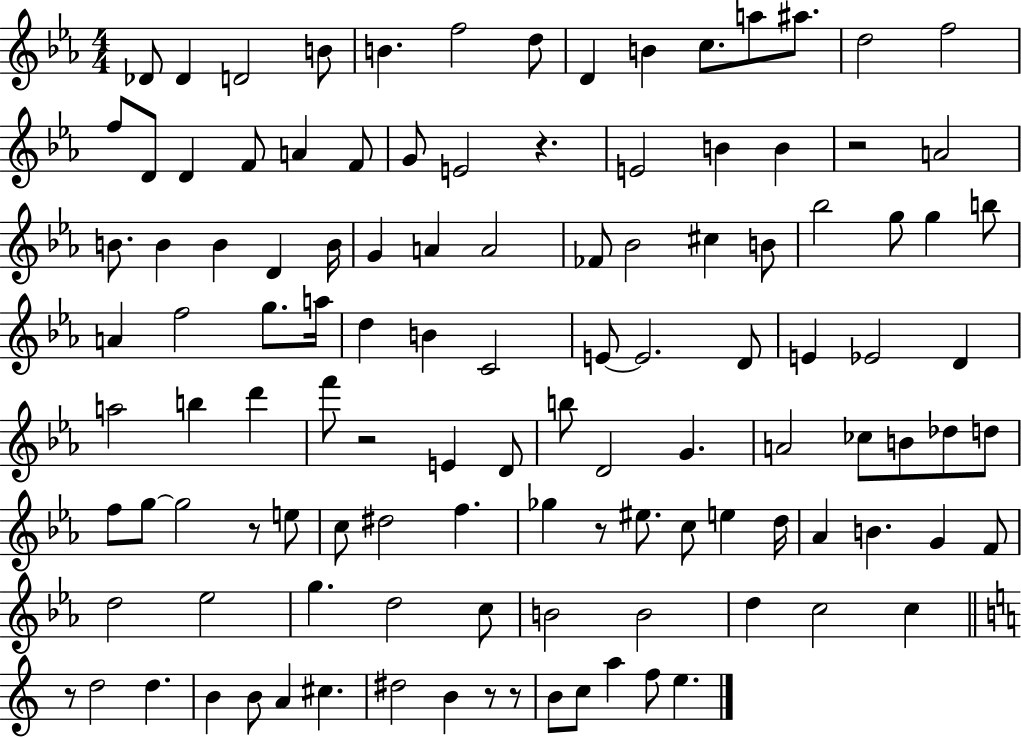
Db4/e Db4/q D4/h B4/e B4/q. F5/h D5/e D4/q B4/q C5/e. A5/e A#5/e. D5/h F5/h F5/e D4/e D4/q F4/e A4/q F4/e G4/e E4/h R/q. E4/h B4/q B4/q R/h A4/h B4/e. B4/q B4/q D4/q B4/s G4/q A4/q A4/h Fb4/e Bb4/h C#5/q B4/e Bb5/h G5/e G5/q B5/e A4/q F5/h G5/e. A5/s D5/q B4/q C4/h E4/e E4/h. D4/e E4/q Eb4/h D4/q A5/h B5/q D6/q F6/e R/h E4/q D4/e B5/e D4/h G4/q. A4/h Cb5/e B4/e Db5/e D5/e F5/e G5/e G5/h R/e E5/e C5/e D#5/h F5/q. Gb5/q R/e E#5/e. C5/e E5/q D5/s Ab4/q B4/q. G4/q F4/e D5/h Eb5/h G5/q. D5/h C5/e B4/h B4/h D5/q C5/h C5/q R/e D5/h D5/q. B4/q B4/e A4/q C#5/q. D#5/h B4/q R/e R/e B4/e C5/e A5/q F5/e E5/q.